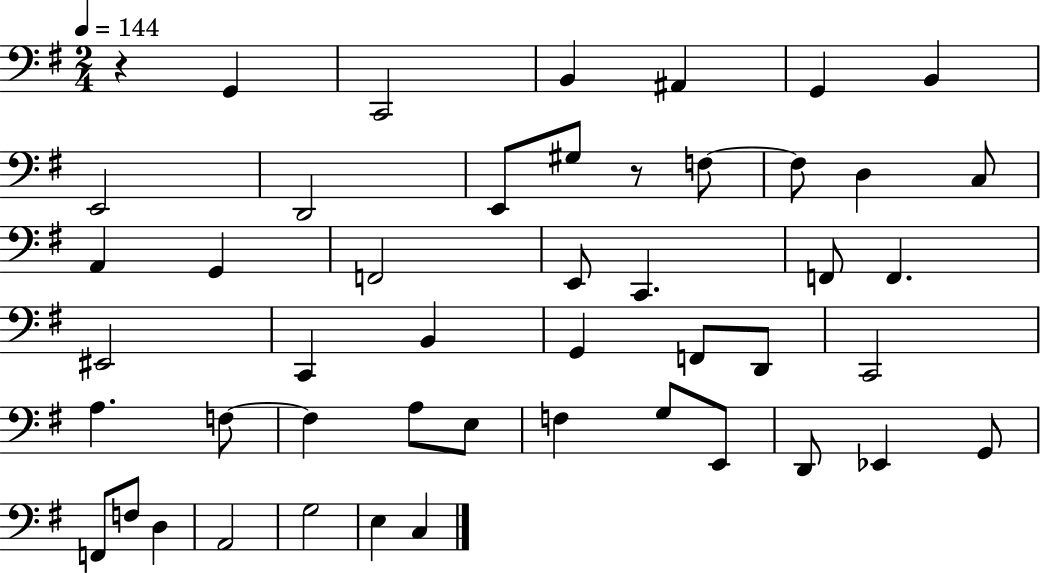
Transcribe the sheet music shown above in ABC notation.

X:1
T:
M:2/4
L:1/8
Q:1/4=144
K:G clef=bass
z2 G,,2 | C,,4 | B,,2 ^A,,2 | G,,2 B,,2 |
E,,4 | D,,4 | E,, ^G, z =F,- | =F, D,2 C, |
A,,2 G,,2 | =F,,4 | E,, C,,3 | =F,, =F,,3 |
^E,,4 | C,,2 B,,2 | G,,2 =F,, D,, | C,,4 |
A,3 =F,- | =F,2 A, E, | =F,2 G, E,, | D,, _E,,2 G,, |
=F,, =F, D,2 | A,,4 | G,4 | E,2 C,2 |]